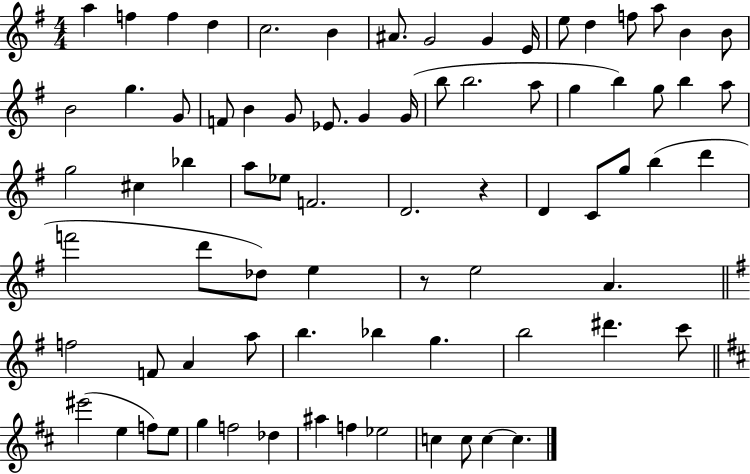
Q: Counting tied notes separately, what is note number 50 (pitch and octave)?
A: E5